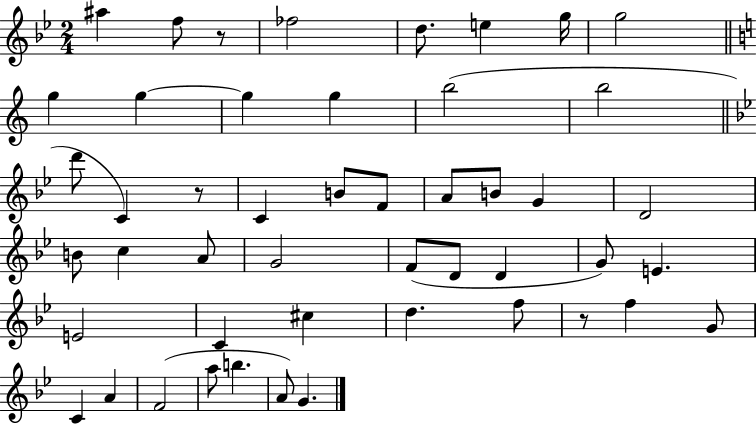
A#5/q F5/e R/e Fb5/h D5/e. E5/q G5/s G5/h G5/q G5/q G5/q G5/q B5/h B5/h D6/e C4/q R/e C4/q B4/e F4/e A4/e B4/e G4/q D4/h B4/e C5/q A4/e G4/h F4/e D4/e D4/q G4/e E4/q. E4/h C4/q C#5/q D5/q. F5/e R/e F5/q G4/e C4/q A4/q F4/h A5/e B5/q. A4/e G4/q.